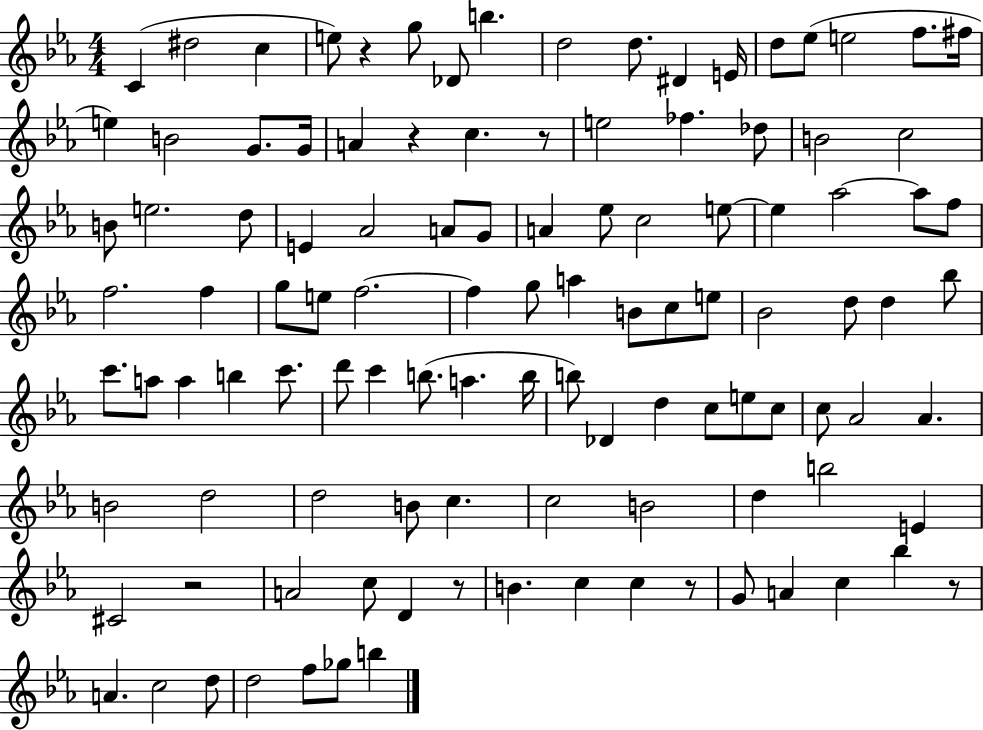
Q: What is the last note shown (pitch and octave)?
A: B5